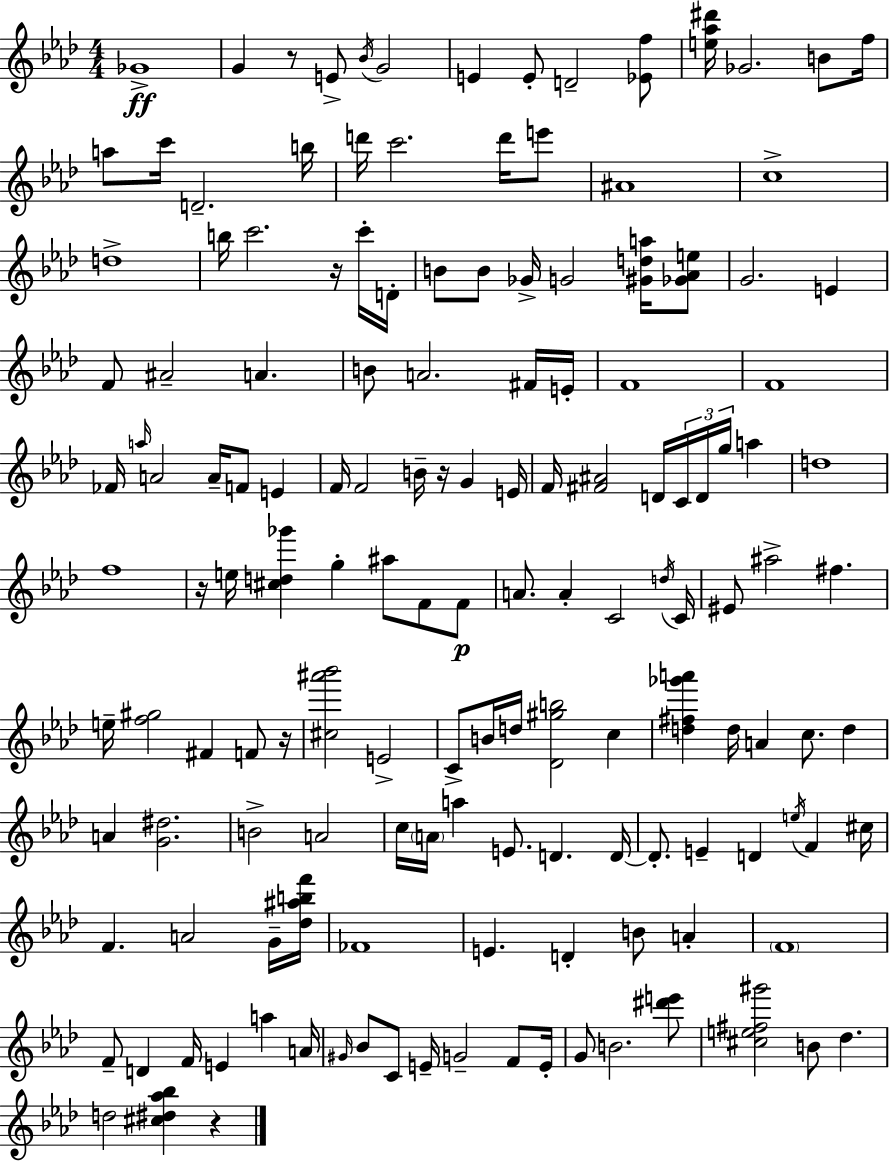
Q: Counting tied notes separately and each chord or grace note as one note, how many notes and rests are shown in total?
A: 148